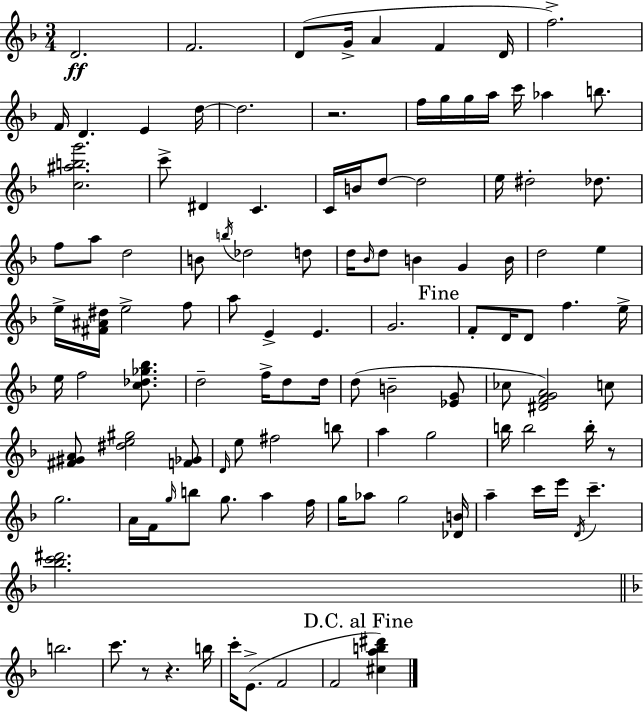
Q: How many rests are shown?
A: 4